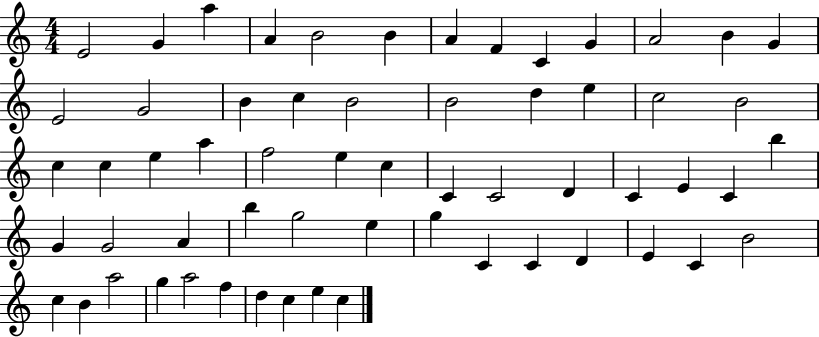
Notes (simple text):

E4/h G4/q A5/q A4/q B4/h B4/q A4/q F4/q C4/q G4/q A4/h B4/q G4/q E4/h G4/h B4/q C5/q B4/h B4/h D5/q E5/q C5/h B4/h C5/q C5/q E5/q A5/q F5/h E5/q C5/q C4/q C4/h D4/q C4/q E4/q C4/q B5/q G4/q G4/h A4/q B5/q G5/h E5/q G5/q C4/q C4/q D4/q E4/q C4/q B4/h C5/q B4/q A5/h G5/q A5/h F5/q D5/q C5/q E5/q C5/q